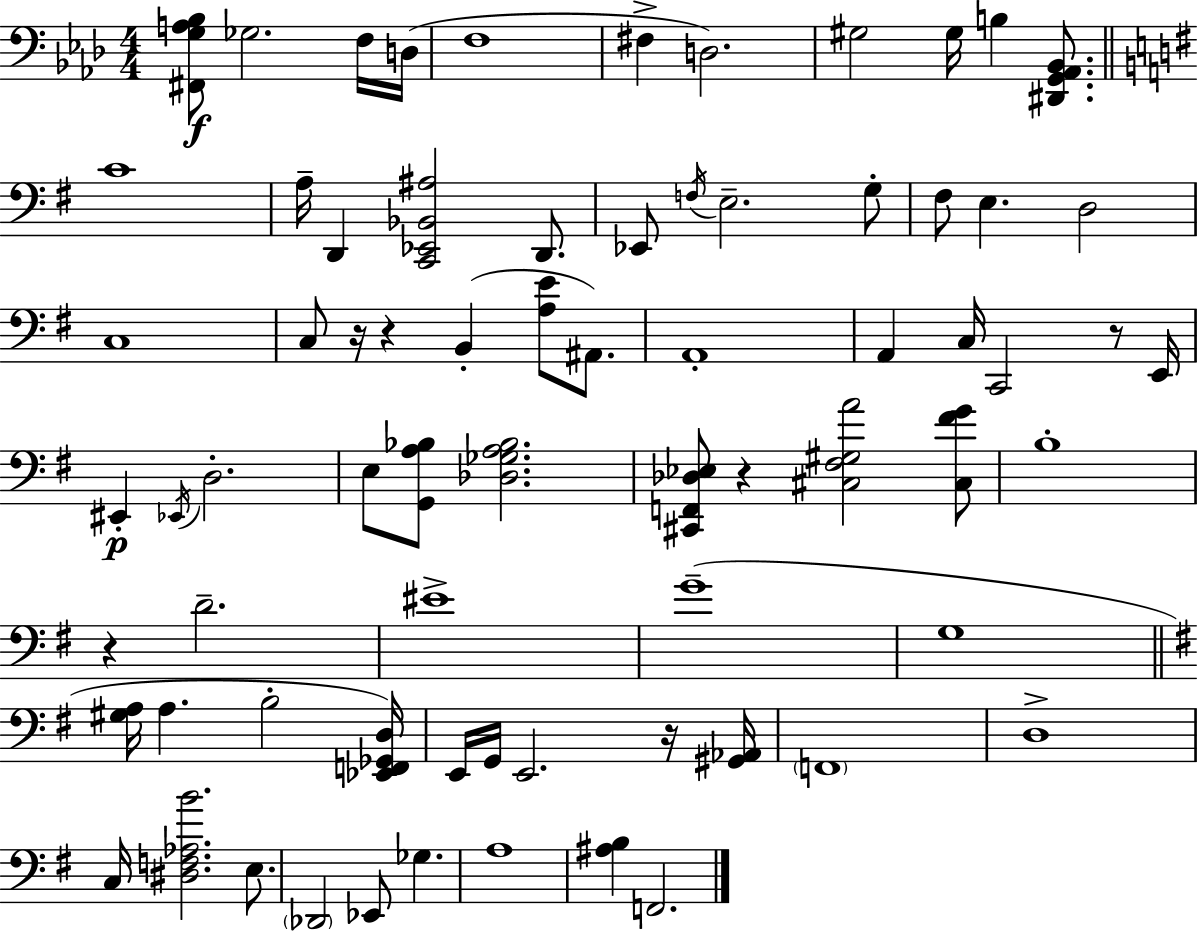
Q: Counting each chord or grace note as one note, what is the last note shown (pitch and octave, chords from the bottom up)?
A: F2